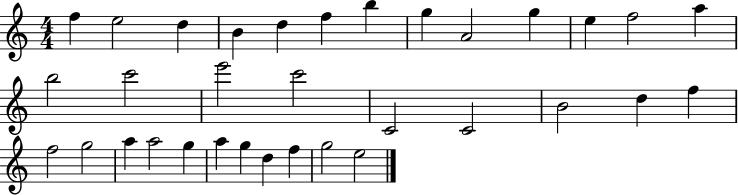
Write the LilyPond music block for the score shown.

{
  \clef treble
  \numericTimeSignature
  \time 4/4
  \key c \major
  f''4 e''2 d''4 | b'4 d''4 f''4 b''4 | g''4 a'2 g''4 | e''4 f''2 a''4 | \break b''2 c'''2 | e'''2 c'''2 | c'2 c'2 | b'2 d''4 f''4 | \break f''2 g''2 | a''4 a''2 g''4 | a''4 g''4 d''4 f''4 | g''2 e''2 | \break \bar "|."
}